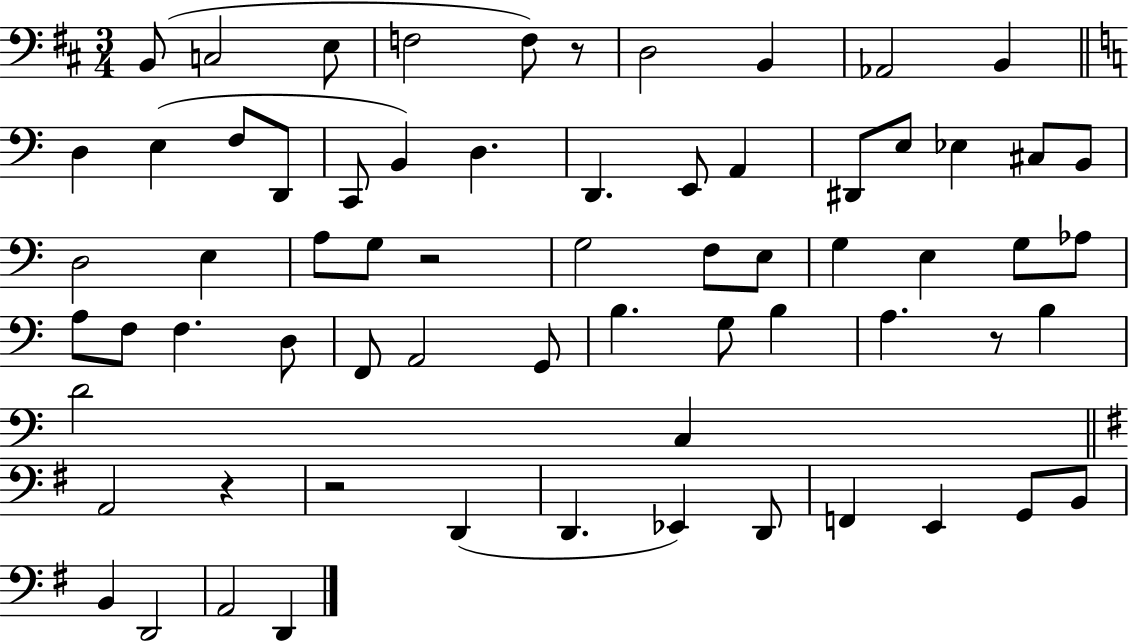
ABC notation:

X:1
T:
M:3/4
L:1/8
K:D clef=bass
(B,, =C,4 E, | =F,4 =F,) z | D,4 B,,2 | _A,,4 B,,2 ||
K:C clef=bass
D,2 (E,2 F, D,, | C,, B,,2) D,3 | D,,3 E,, A,,2 | ^D,, E, _E,2 ^C, B,, |
D,4 E,2 | A, G, z4 | G,4 F, E, | G,2 E,2 G, _A, |
A, F, F,3 D, | F,, A,,4 G,, | B,3 G, B,2 | A,3 z B,2 |
D4 C,2 ||
K:Em clef=bass
A,,4 z2 | z4 (D,,2 | D,,3 _E,,2) D,, | =F,,2 E,,2 G,, B,, |
B,,2 D,,4 | A,,4 D,,2 |]